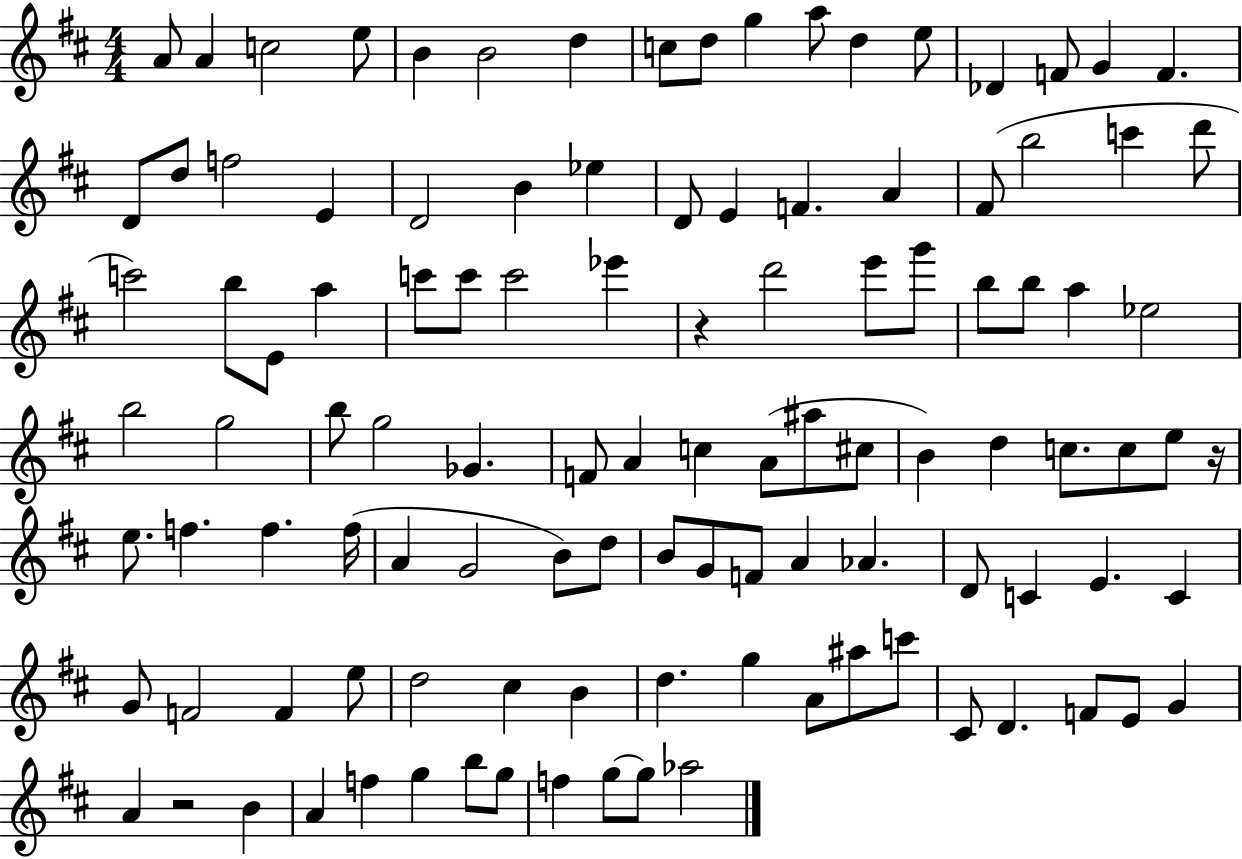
X:1
T:
M:4/4
L:1/8
K:D
A A2 =c4 e | B2 B4 d2 | =c d g2 a d2 e | _D2 =F G2 =F3 |
D d =f4 E2 | D4 B2 _e2 | D E2 =F3 A2 | (F b4 =c'2 d' |
=c'4) b E a2 | =c' =c' =c'4 _e'2 | z2 d'4 e' g' | b b a2 _e4 |
b4 g4 | b g4 _G3 | =F A2 =c2 (A ^a ^c | B2) d2 =c3/2 =c e z/2 |
e3/2 =f3 =f3 (=f/2 | A2 G4 B) d | B G =F A2 _A3 | D =C2 E3 =C2 |
G =F4 =F2 e | d4 c2 B2 | d3 g2 A ^a =c' | C D3 =F E G2 |
A2 z4 B2 | A2 =f2 g2 b g | =f2 g- g _a4 |]